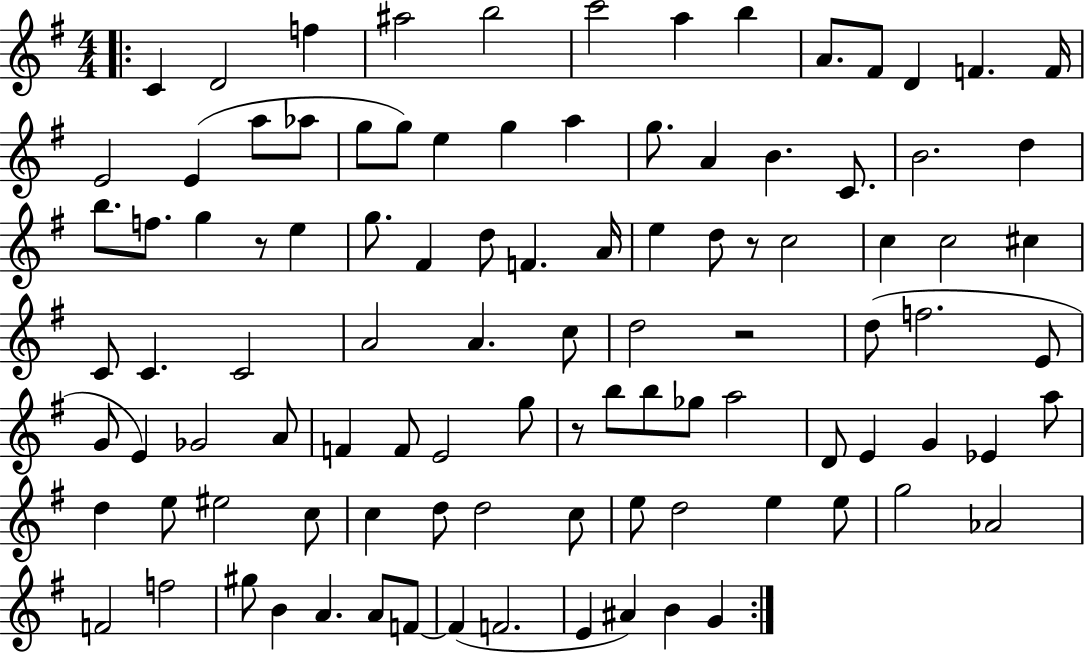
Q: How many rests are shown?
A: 4